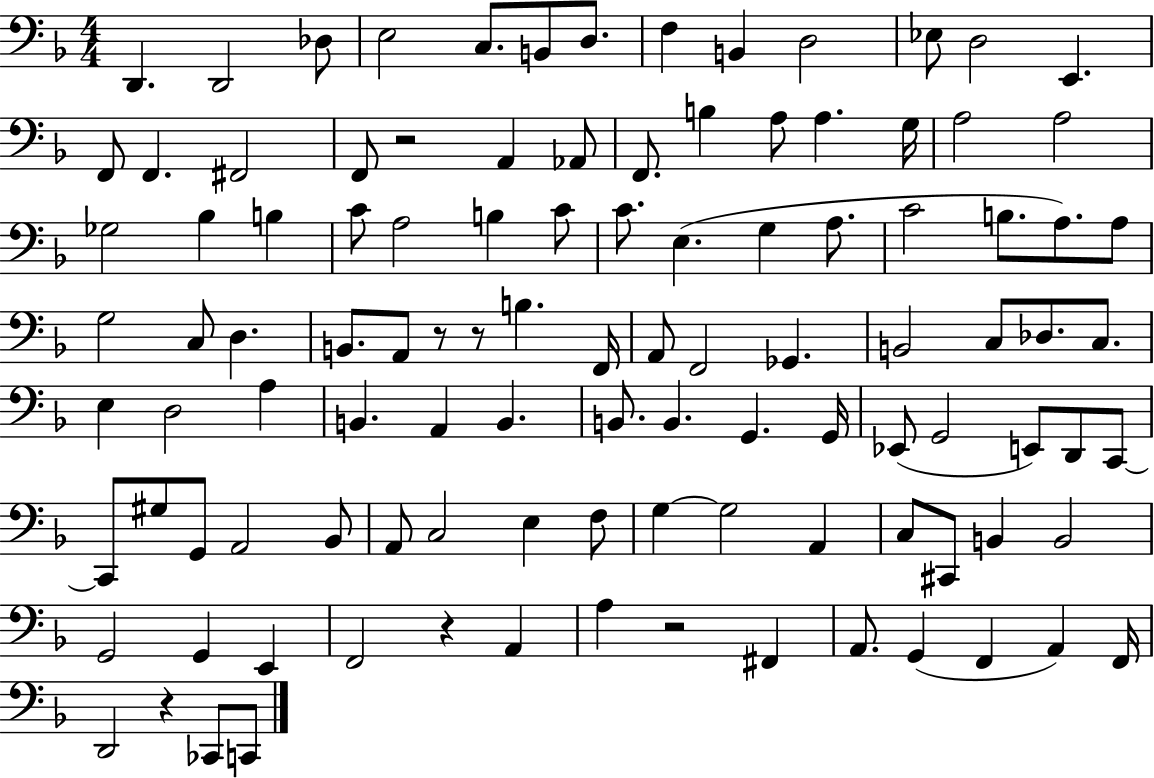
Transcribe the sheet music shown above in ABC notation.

X:1
T:
M:4/4
L:1/8
K:F clef=bass
D,,3 D,,4 _D, | E,4 C,3/2 =B,, D,3/2 | F,2 =B,,2 D,4 | _E, D,4 =E,,3 |
F,, F,,3 ^F,,4 | F,, z4 A,,2 _A,, | F,,3/2 =B,2 A, A,3 G,/2 | A,4 A,4 |
_G,4 B,2 =B,2 | C A,4 =B,2 C | C3/2 (E,3 G,2 A,3/2 | C4 =B,3/2 A,3/2) A, |
G,4 C, D,3 | =B,,3/2 A,, z z =B,3 F,,/2 | A,, F,,4 _G,,3 | =B,,4 C, _D,3/2 C,3/2 |
E,2 D,4 A,2 | =B,,3 A,,2 =B,,3 | =B,,3/2 =B,,3 G,,3 G,,/2 | (_E,, G,,4 =E,,) D,, C,,- |
C,, ^G, =G,, A,,4 B,, | A,, C,4 E,2 F, | G,2- G,4 A,,2 | C, ^C,, =B,,2 =B,,4 |
G,,4 G,,2 E,,2 | F,,4 z2 A,,2 | A,2 z4 ^F,,2 | A,,3/2 (G,,2 F,,2 A,,2) F,,/2 |
D,,4 z2 _C,, =C,, |]